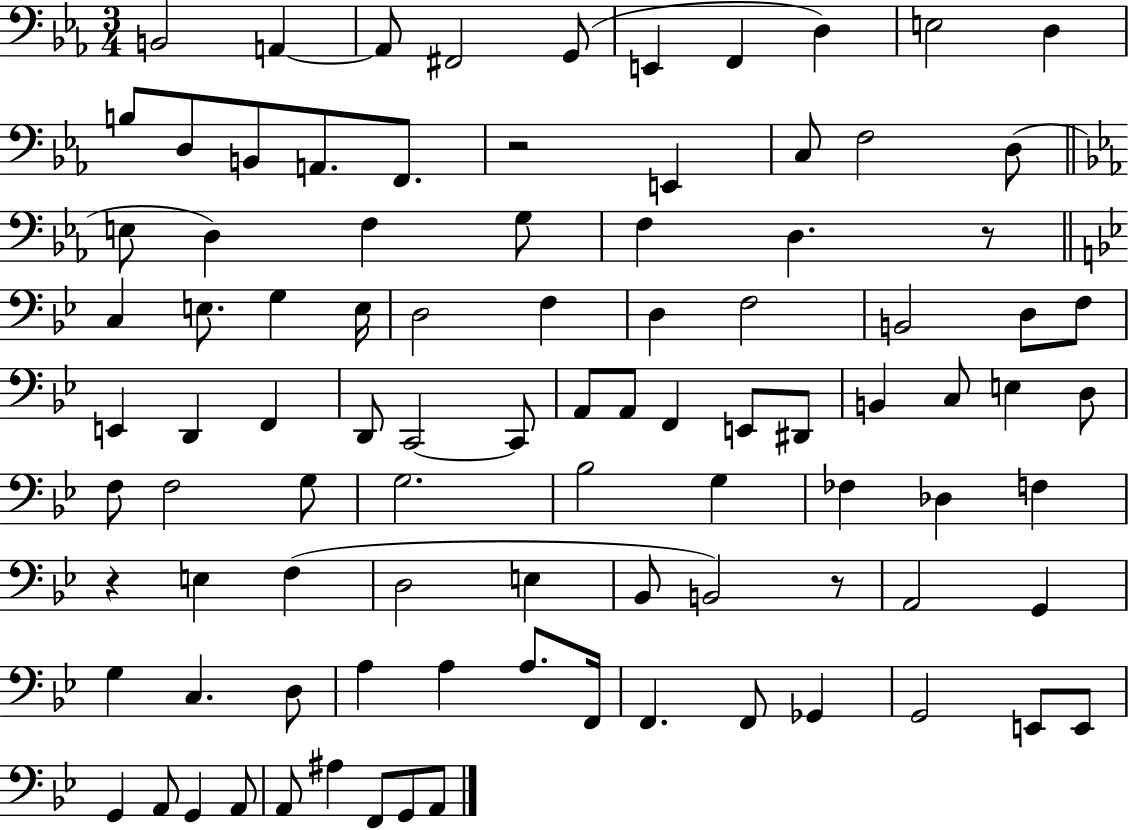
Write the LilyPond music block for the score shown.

{
  \clef bass
  \numericTimeSignature
  \time 3/4
  \key ees \major
  b,2 a,4~ | a,8 fis,2 g,8( | e,4 f,4 d4) | e2 d4 | \break b8 d8 b,8 a,8. f,8. | r2 e,4 | c8 f2 d8( | \bar "||" \break \key ees \major e8 d4) f4 g8 | f4 d4. r8 | \bar "||" \break \key bes \major c4 e8. g4 e16 | d2 f4 | d4 f2 | b,2 d8 f8 | \break e,4 d,4 f,4 | d,8 c,2~ c,8 | a,8 a,8 f,4 e,8 dis,8 | b,4 c8 e4 d8 | \break f8 f2 g8 | g2. | bes2 g4 | fes4 des4 f4 | \break r4 e4 f4( | d2 e4 | bes,8 b,2) r8 | a,2 g,4 | \break g4 c4. d8 | a4 a4 a8. f,16 | f,4. f,8 ges,4 | g,2 e,8 e,8 | \break g,4 a,8 g,4 a,8 | a,8 ais4 f,8 g,8 a,8 | \bar "|."
}